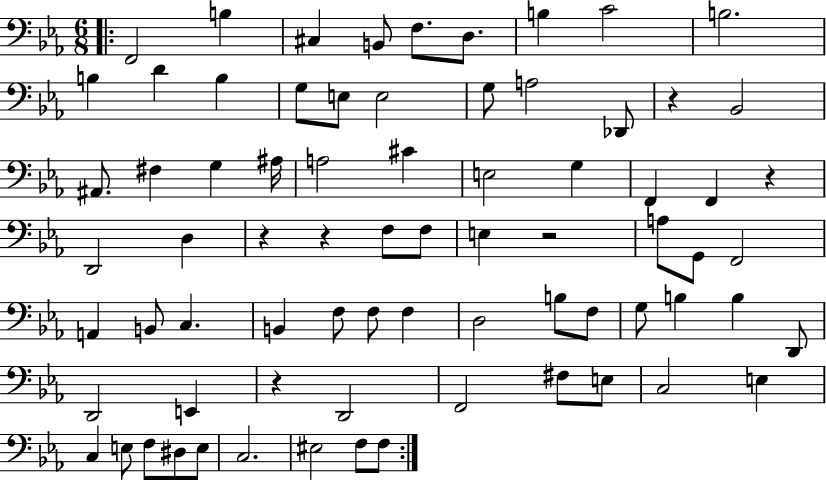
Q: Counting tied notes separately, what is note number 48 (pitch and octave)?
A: G3